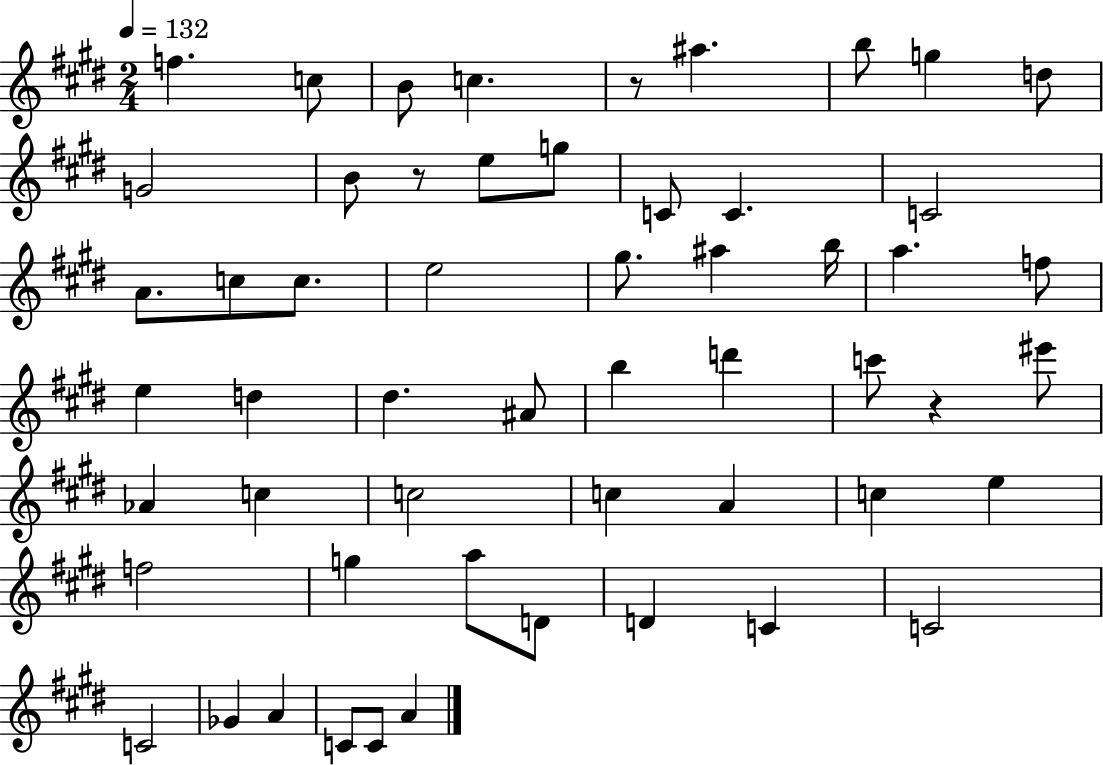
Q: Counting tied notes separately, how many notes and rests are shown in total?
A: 55